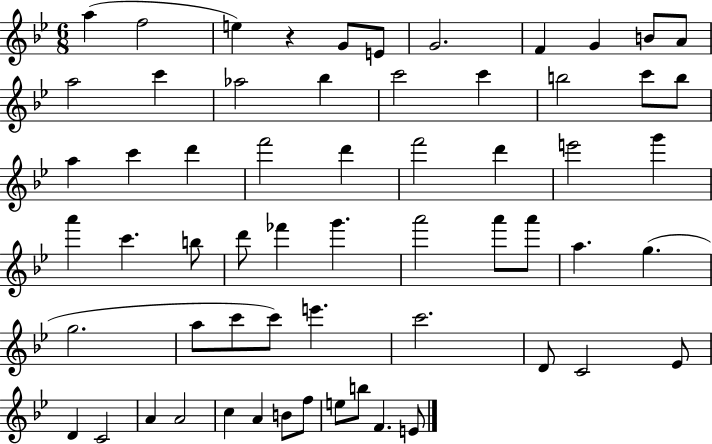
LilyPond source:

{
  \clef treble
  \numericTimeSignature
  \time 6/8
  \key bes \major
  a''4( f''2 | e''4) r4 g'8 e'8 | g'2. | f'4 g'4 b'8 a'8 | \break a''2 c'''4 | aes''2 bes''4 | c'''2 c'''4 | b''2 c'''8 b''8 | \break a''4 c'''4 d'''4 | f'''2 d'''4 | f'''2 d'''4 | e'''2 g'''4 | \break a'''4 c'''4. b''8 | d'''8 fes'''4 g'''4. | a'''2 a'''8 a'''8 | a''4. g''4.( | \break g''2. | a''8 c'''8 c'''8) e'''4. | c'''2. | d'8 c'2 ees'8 | \break d'4 c'2 | a'4 a'2 | c''4 a'4 b'8 f''8 | e''8 b''8 f'4. e'8 | \break \bar "|."
}